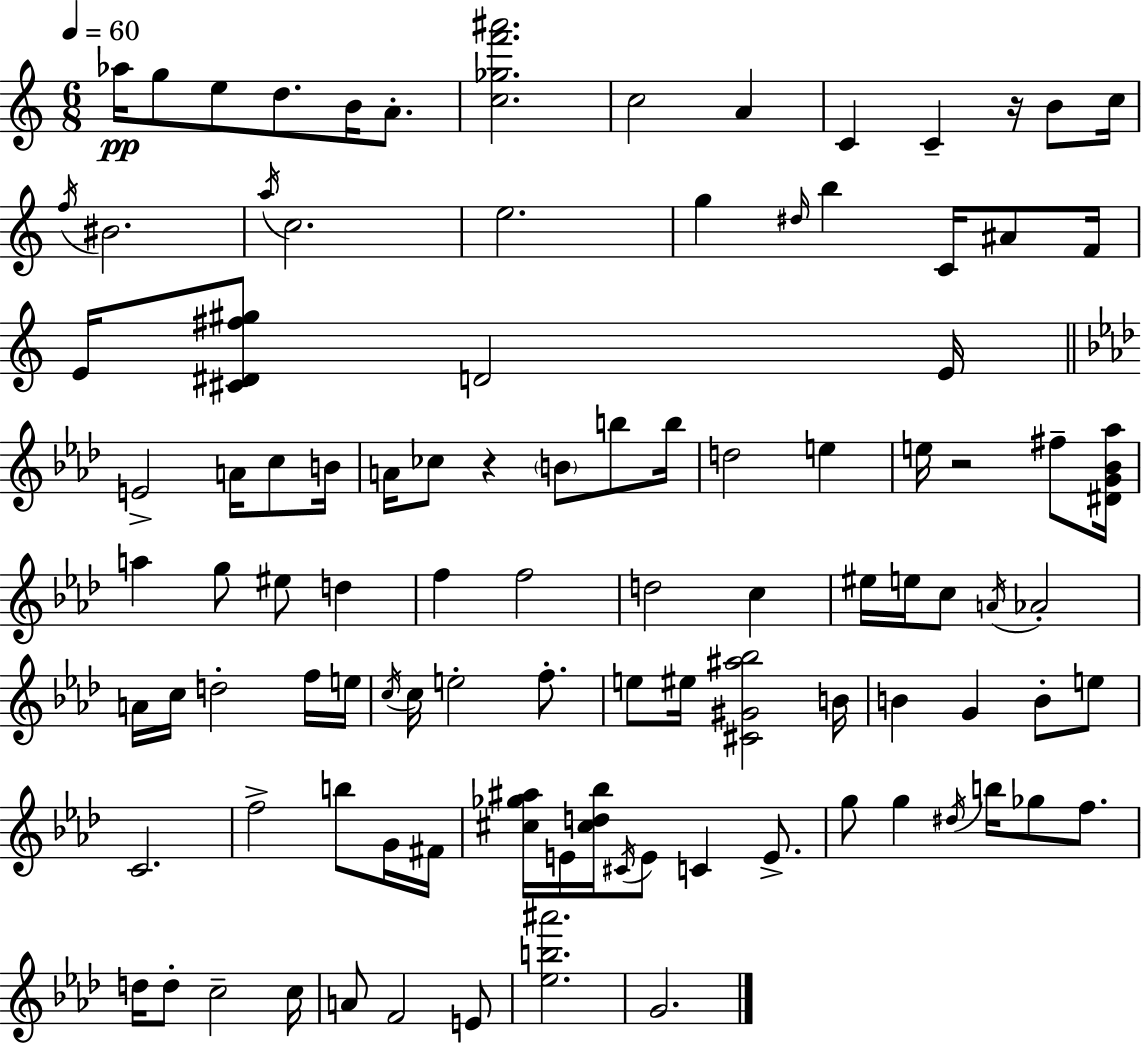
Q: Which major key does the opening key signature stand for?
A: C major